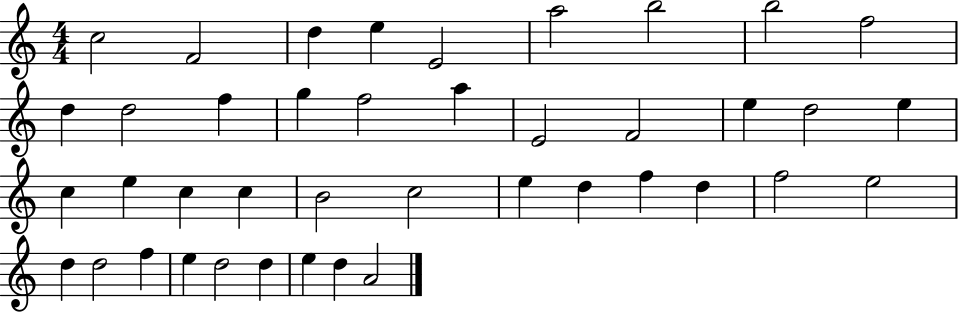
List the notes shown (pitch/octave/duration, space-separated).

C5/h F4/h D5/q E5/q E4/h A5/h B5/h B5/h F5/h D5/q D5/h F5/q G5/q F5/h A5/q E4/h F4/h E5/q D5/h E5/q C5/q E5/q C5/q C5/q B4/h C5/h E5/q D5/q F5/q D5/q F5/h E5/h D5/q D5/h F5/q E5/q D5/h D5/q E5/q D5/q A4/h